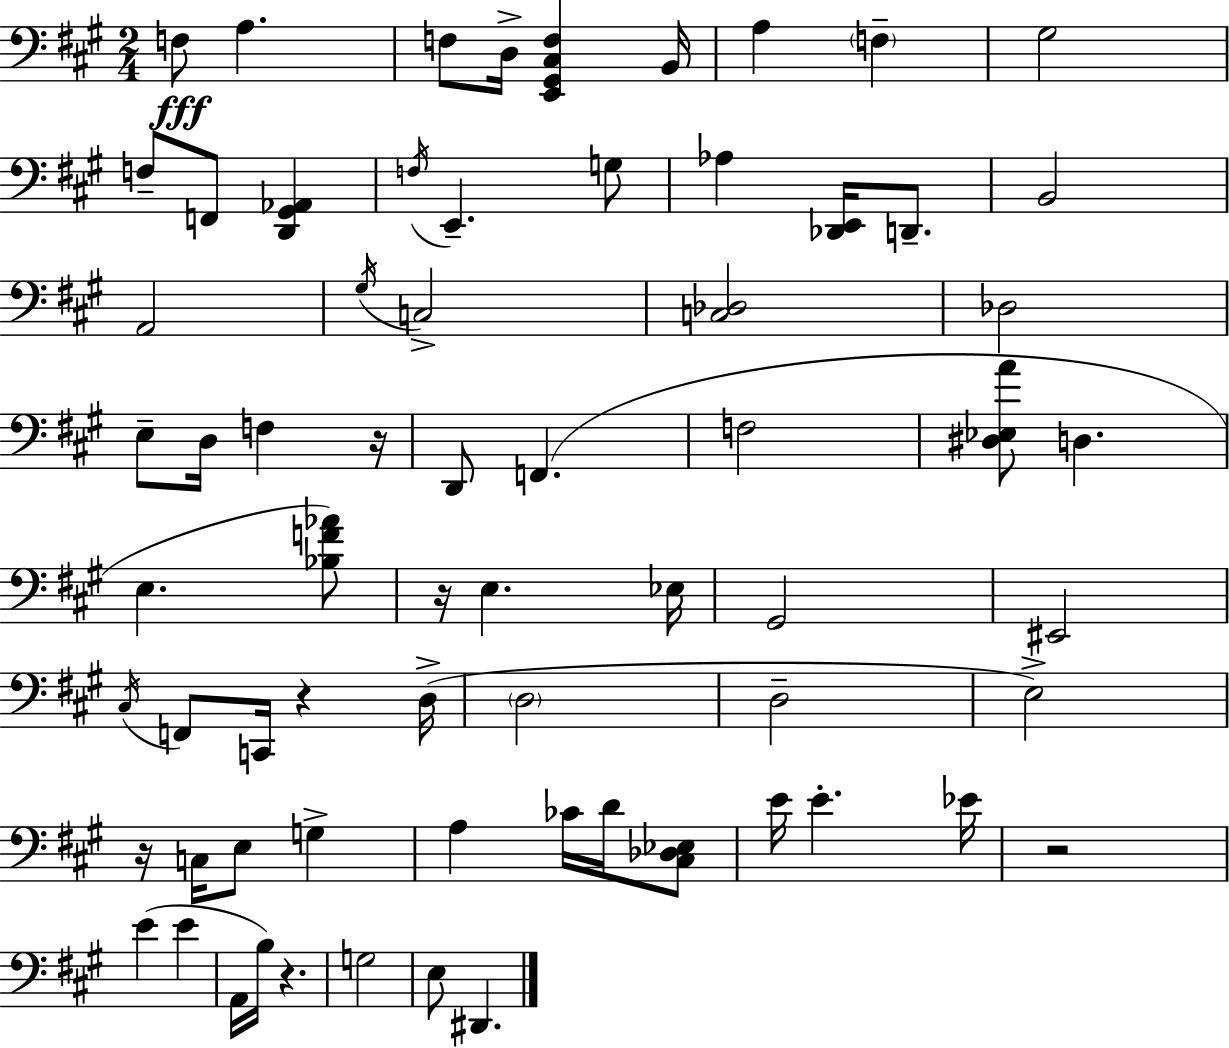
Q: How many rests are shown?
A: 6